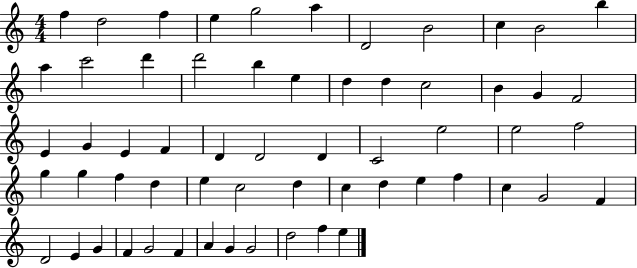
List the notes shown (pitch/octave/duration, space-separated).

F5/q D5/h F5/q E5/q G5/h A5/q D4/h B4/h C5/q B4/h B5/q A5/q C6/h D6/q D6/h B5/q E5/q D5/q D5/q C5/h B4/q G4/q F4/h E4/q G4/q E4/q F4/q D4/q D4/h D4/q C4/h E5/h E5/h F5/h G5/q G5/q F5/q D5/q E5/q C5/h D5/q C5/q D5/q E5/q F5/q C5/q G4/h F4/q D4/h E4/q G4/q F4/q G4/h F4/q A4/q G4/q G4/h D5/h F5/q E5/q